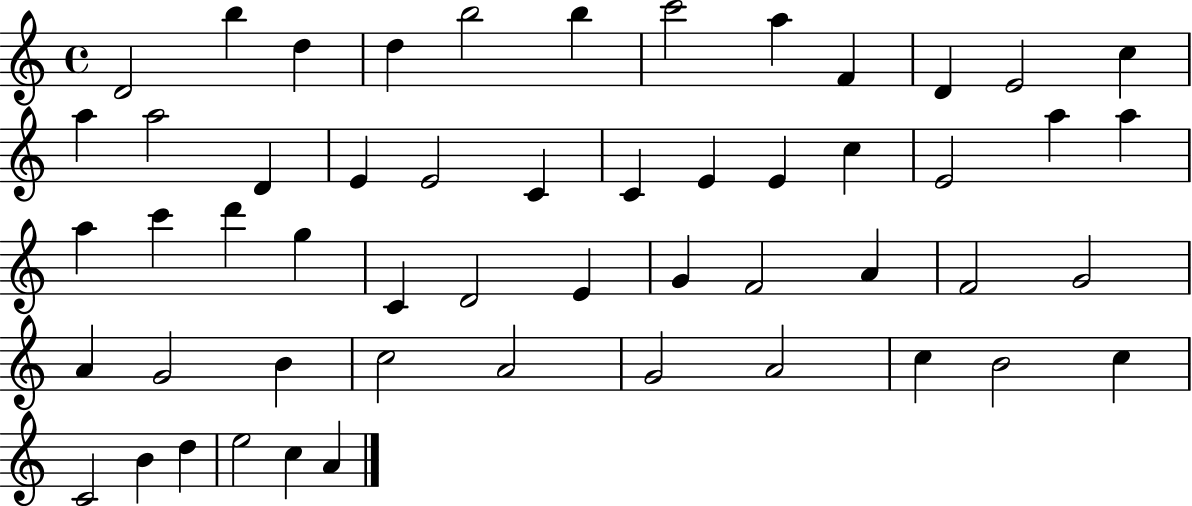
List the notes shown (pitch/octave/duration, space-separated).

D4/h B5/q D5/q D5/q B5/h B5/q C6/h A5/q F4/q D4/q E4/h C5/q A5/q A5/h D4/q E4/q E4/h C4/q C4/q E4/q E4/q C5/q E4/h A5/q A5/q A5/q C6/q D6/q G5/q C4/q D4/h E4/q G4/q F4/h A4/q F4/h G4/h A4/q G4/h B4/q C5/h A4/h G4/h A4/h C5/q B4/h C5/q C4/h B4/q D5/q E5/h C5/q A4/q